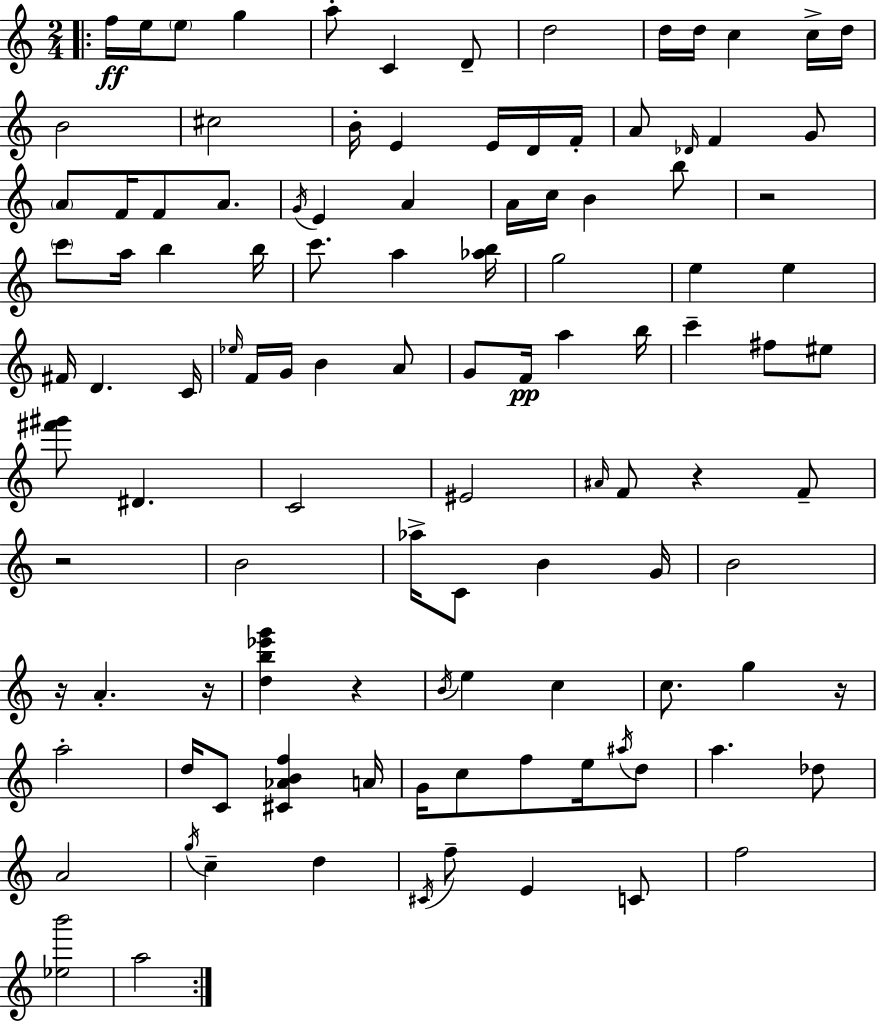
X:1
T:
M:2/4
L:1/8
K:C
|: !ff!f/2 e/2 e g2 | .a C2 !tenuto!D | d4 | d/2 d/2 c2 !accent!c/2 d/2 |
B4 | ^c4 | .B/2 E2 E/2 D/2 .F/2 | A {_D/2} F2 G |
A F/2 F A3/2 | {/G/2} E2 A2 | A/2 c/2 B2 b | z4 |
c' a/2 b2 b/2 | c'3/2 a2 [_ab]/2 | g4 | e2 e2 |
^F/2 D3 C/2 | {_e/2} F/2 G/2 B2 A | G !pp!F/2 a2 b/2 | !tenuto!c'2 ^f ^e |
[^f'^g'] ^D3 | C4 | ^E4 | {^A/2} F z2 !tenuto!F |
z4 | B4 | !accent!_a/2 C B2 G/2 | B4 |
z/2 .A3 z/2 | [db_e'g']2 z2 | {/B/2} e2 c2 | c3/2 g2 z/2 |
.a4 | d/2 C [^C_ABf]2 =A/2 | G/2 c f e/2 {/^a/2} d | a3 _d |
A4 | {/g/2} !tenuto!c2 d2 | {/^C/2} !tenuto!f E2 =C | f4 |
[_eb']4 | a4 :|